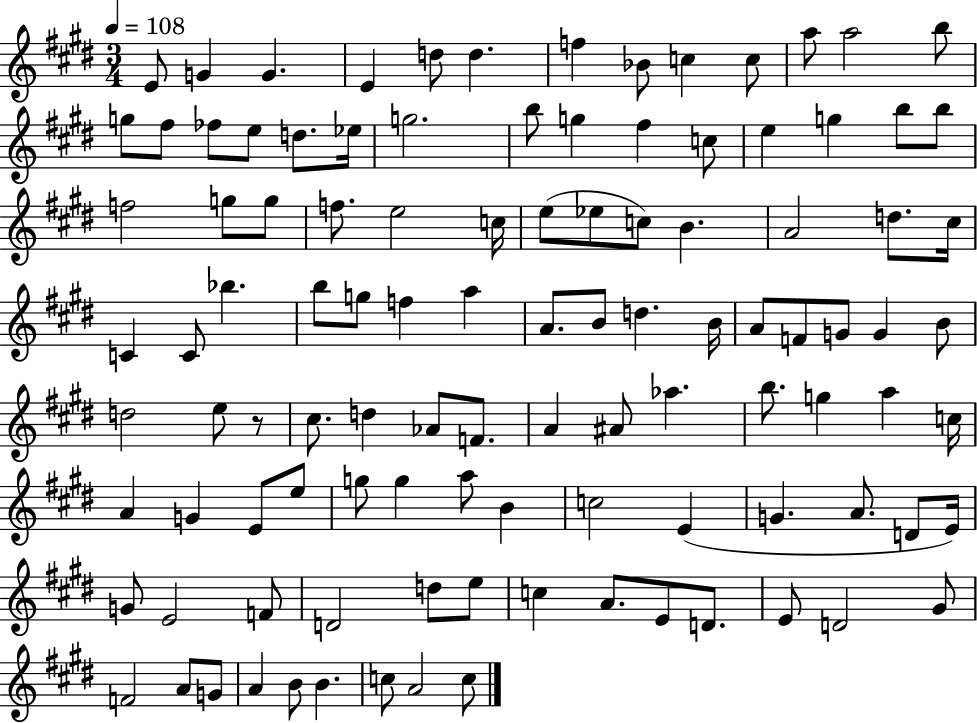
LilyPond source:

{
  \clef treble
  \numericTimeSignature
  \time 3/4
  \key e \major
  \tempo 4 = 108
  e'8 g'4 g'4. | e'4 d''8 d''4. | f''4 bes'8 c''4 c''8 | a''8 a''2 b''8 | \break g''8 fis''8 fes''8 e''8 d''8. ees''16 | g''2. | b''8 g''4 fis''4 c''8 | e''4 g''4 b''8 b''8 | \break f''2 g''8 g''8 | f''8. e''2 c''16 | e''8( ees''8 c''8) b'4. | a'2 d''8. cis''16 | \break c'4 c'8 bes''4. | b''8 g''8 f''4 a''4 | a'8. b'8 d''4. b'16 | a'8 f'8 g'8 g'4 b'8 | \break d''2 e''8 r8 | cis''8. d''4 aes'8 f'8. | a'4 ais'8 aes''4. | b''8. g''4 a''4 c''16 | \break a'4 g'4 e'8 e''8 | g''8 g''4 a''8 b'4 | c''2 e'4( | g'4. a'8. d'8 e'16) | \break g'8 e'2 f'8 | d'2 d''8 e''8 | c''4 a'8. e'8 d'8. | e'8 d'2 gis'8 | \break f'2 a'8 g'8 | a'4 b'8 b'4. | c''8 a'2 c''8 | \bar "|."
}